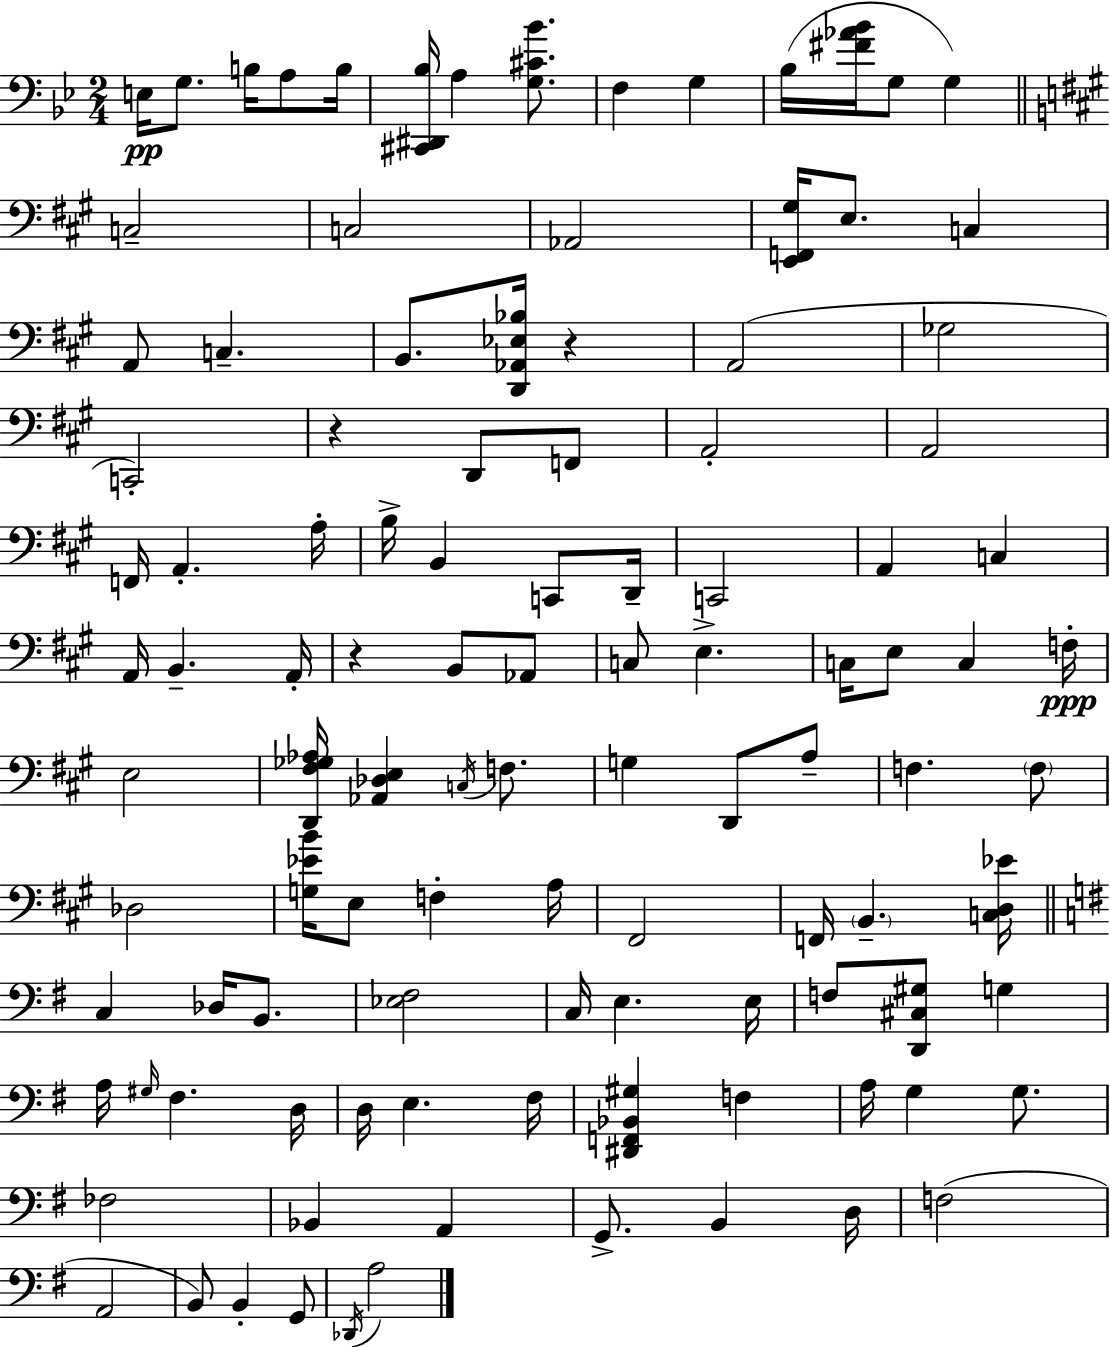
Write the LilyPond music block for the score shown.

{
  \clef bass
  \numericTimeSignature
  \time 2/4
  \key bes \major
  e16\pp g8. b16 a8 b16 | <cis, dis, bes>16 a4 <g cis' bes'>8. | f4 g4 | bes16( <fis' aes' bes'>16 g8 g4) | \break \bar "||" \break \key a \major c2-- | c2 | aes,2 | <e, f, gis>16 e8. c4 | \break a,8 c4.-- | b,8. <d, aes, ees bes>16 r4 | a,2( | ges2 | \break c,2-.) | r4 d,8 f,8 | a,2-. | a,2 | \break f,16 a,4.-. a16-. | b16-> b,4 c,8 d,16-- | c,2 | a,4 c4 | \break a,16 b,4.-- a,16-. | r4 b,8 aes,8 | c8 e4.-> | c16 e8 c4 f16-.\ppp | \break e2 | <d, fis ges aes>16 <aes, des e>4 \acciaccatura { c16 } f8. | g4 d,8 a8-- | f4. \parenthesize f8 | \break des2 | <g ees' b'>16 e8 f4-. a16 | fis,2 | f,16 \parenthesize b,4.-- <c d ees'>16 | \break \bar "||" \break \key g \major c4 des16 b,8. | <ees fis>2 | c16 e4. e16 | f8 <d, cis gis>8 g4 | \break a16 \grace { gis16 } fis4. d16 | d16 e4. fis16 | <dis, f, bes, gis>4 f4 | a16 g4 g8. | \break fes2 | bes,4 a,4 | g,8.-> b,4 d16 | f2( | \break a,2 | b,8) b,4-. g,8 | \acciaccatura { des,16 } a2 | \bar "|."
}